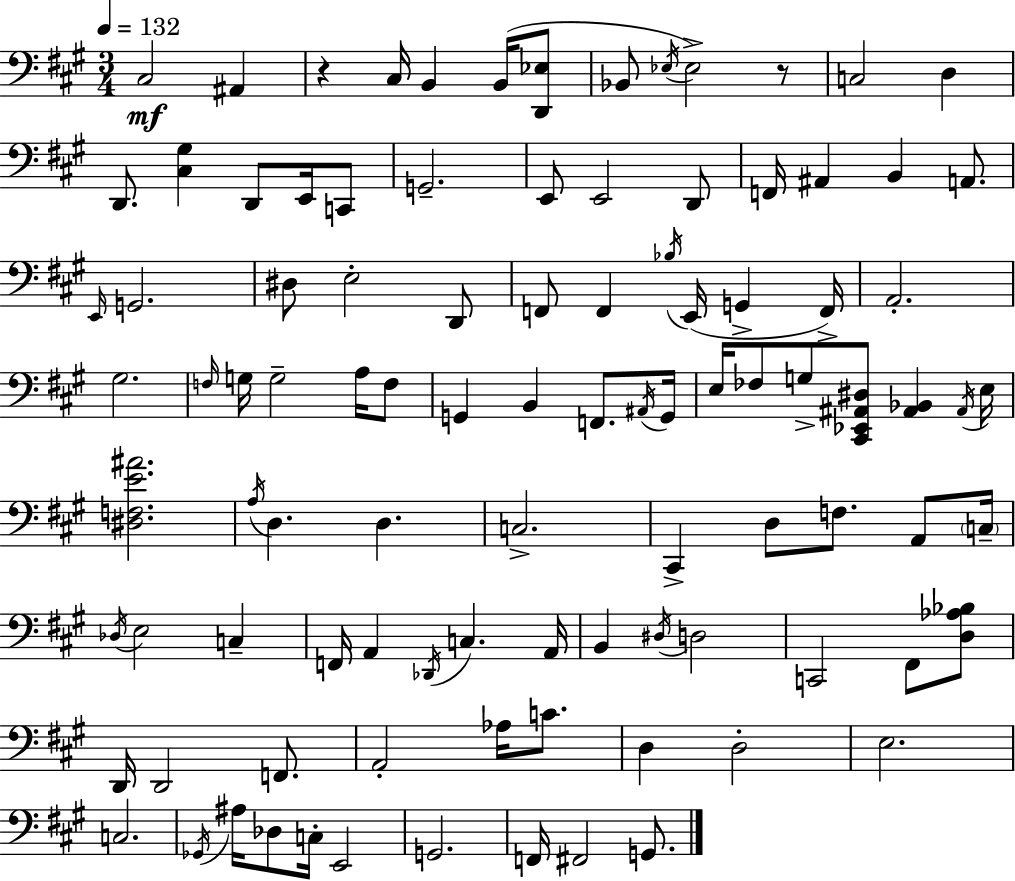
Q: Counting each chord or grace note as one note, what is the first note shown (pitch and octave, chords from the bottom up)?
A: C#3